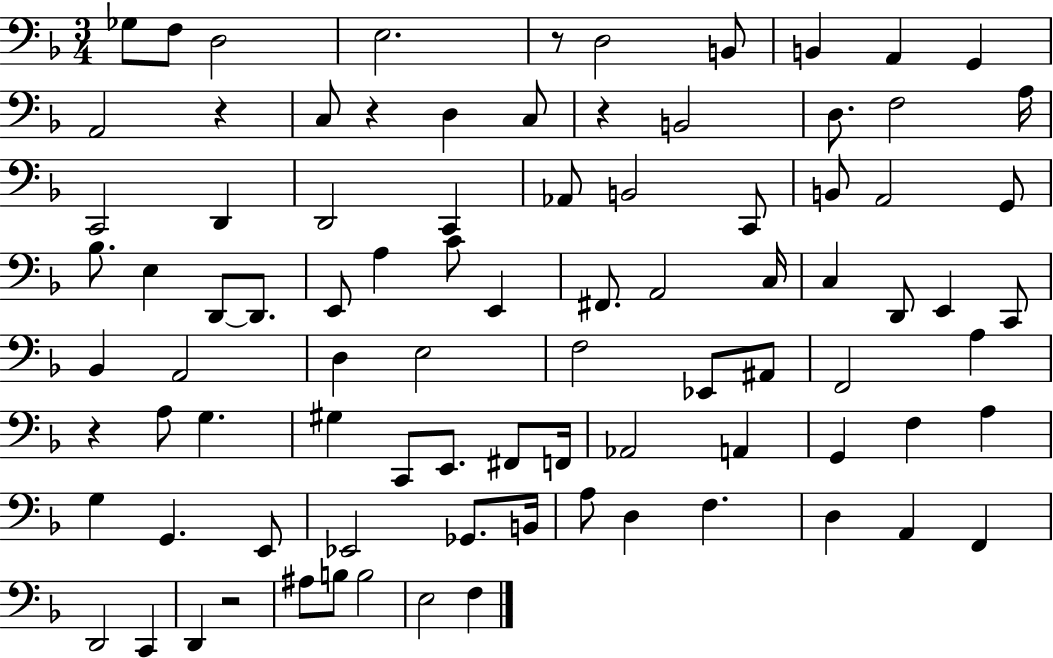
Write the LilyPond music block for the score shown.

{
  \clef bass
  \numericTimeSignature
  \time 3/4
  \key f \major
  ges8 f8 d2 | e2. | r8 d2 b,8 | b,4 a,4 g,4 | \break a,2 r4 | c8 r4 d4 c8 | r4 b,2 | d8. f2 a16 | \break c,2 d,4 | d,2 c,4 | aes,8 b,2 c,8 | b,8 a,2 g,8 | \break bes8. e4 d,8~ d,8. | e,8 a4 c'8 e,4 | fis,8. a,2 c16 | c4 d,8 e,4 c,8 | \break bes,4 a,2 | d4 e2 | f2 ees,8 ais,8 | f,2 a4 | \break r4 a8 g4. | gis4 c,8 e,8. fis,8 f,16 | aes,2 a,4 | g,4 f4 a4 | \break g4 g,4. e,8 | ees,2 ges,8. b,16 | a8 d4 f4. | d4 a,4 f,4 | \break d,2 c,4 | d,4 r2 | ais8 b8 b2 | e2 f4 | \break \bar "|."
}